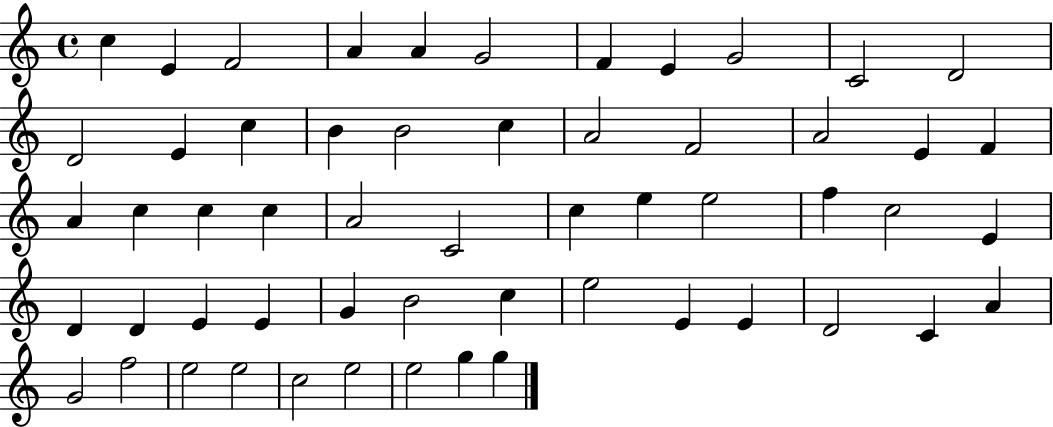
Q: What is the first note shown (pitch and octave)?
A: C5